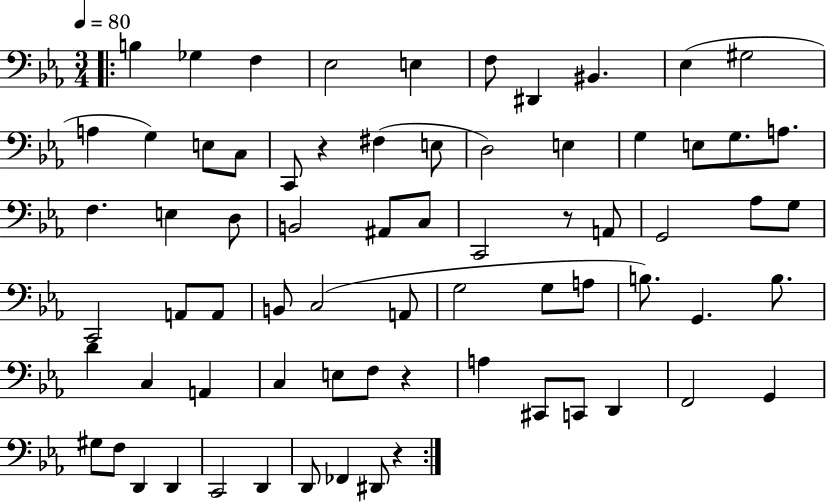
{
  \clef bass
  \numericTimeSignature
  \time 3/4
  \key ees \major
  \tempo 4 = 80
  \repeat volta 2 { \bar ".|:" b4 ges4 f4 | ees2 e4 | f8 dis,4 bis,4. | ees4( gis2 | \break a4 g4) e8 c8 | c,8 r4 fis4( e8 | d2) e4 | g4 e8 g8. a8. | \break f4. e4 d8 | b,2 ais,8 c8 | c,2 r8 a,8 | g,2 aes8 g8 | \break c,2 a,8 a,8 | b,8 c2( a,8 | g2 g8 a8 | b8.) g,4. b8. | \break d'4 c4 a,4 | c4 e8 f8 r4 | a4 cis,8 c,8 d,4 | f,2 g,4 | \break gis8 f8 d,4 d,4 | c,2 d,4 | d,8 fes,4 dis,8 r4 | }
}